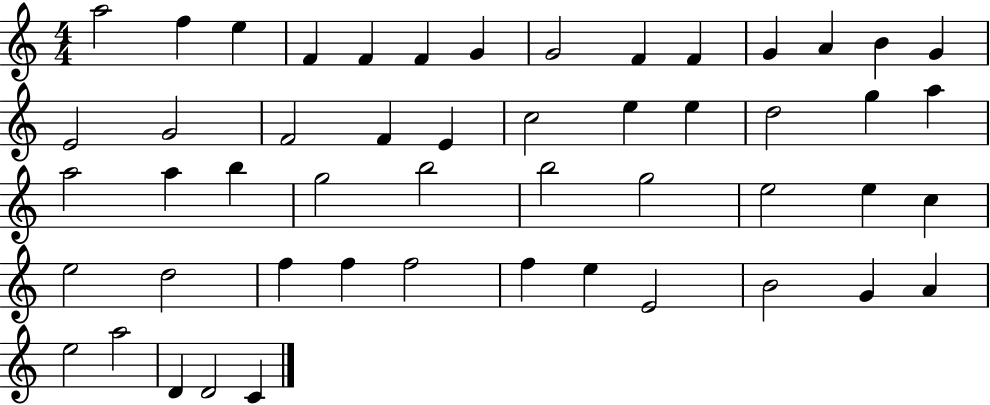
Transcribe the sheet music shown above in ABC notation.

X:1
T:
M:4/4
L:1/8
K:C
a4 f2 e2 | F2 F2 F2 G2 | G4 F2 F2 | G2 A2 B2 G2 |
E4 G4 | F4 F2 E2 | c4 e2 e2 | d4 g2 a2 |
a4 a2 b2 | g4 b4 | b4 g4 | e4 e2 c2 |
e4 d4 | f2 f2 f4 | f2 e2 E4 | B4 G2 A2 |
e4 a4 | D2 D4 C2 |]